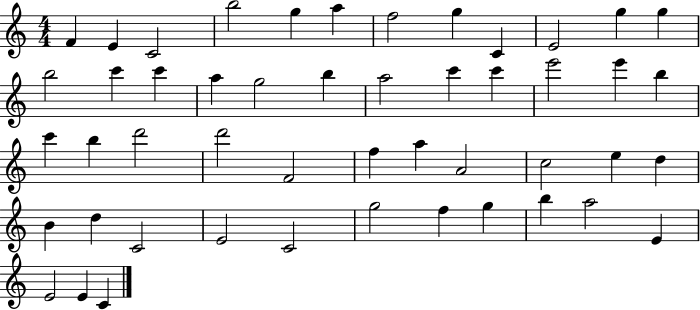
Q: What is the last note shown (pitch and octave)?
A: C4